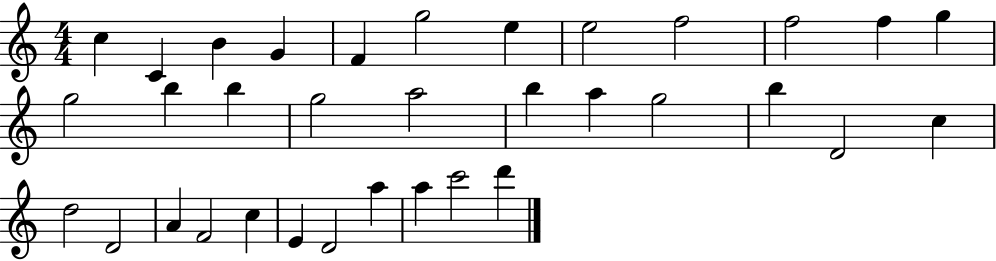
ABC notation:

X:1
T:
M:4/4
L:1/8
K:C
c2 C2 B2 G2 | F2 g4 e2 | e4 f4 | f4 f2 g2 |
g4 b2 b2 | g4 a4 | b2 a2 g4 | b2 D4 c2 |
d4 D4 | A2 F4 c2 | E2 D4 a2 | a2 c'4 d'2 |]